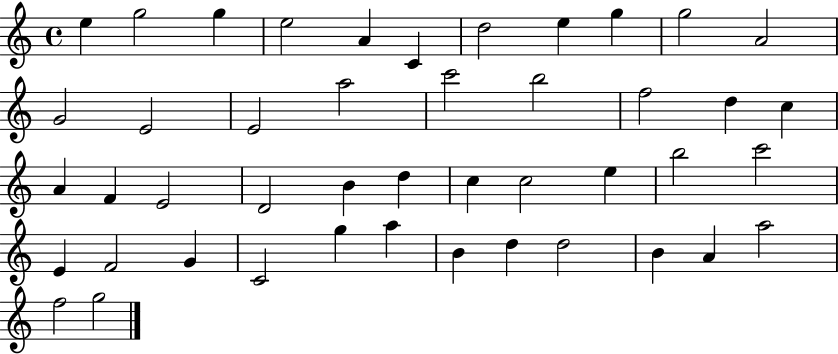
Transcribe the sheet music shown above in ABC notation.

X:1
T:
M:C
L:1/8
K:C
e2 g4 g2 | e4 A2 C2 | d4 e2 g2 | g4 A4 |
G4 E4 | E4 a4 | c'4 b4 | f4 d2 c2 |
A2 F2 E4 | D4 B2 d2 | c2 c4 e2 | b4 c'4 |
E2 F4 G2 | C4 g2 a2 | B2 d2 d4 | B2 A2 a4 |
f4 g4 |]